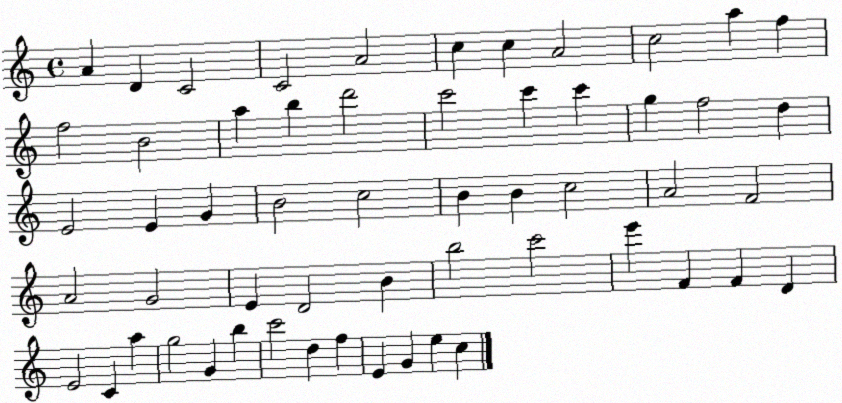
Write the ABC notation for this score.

X:1
T:
M:C
L:1/8
K:C
A2 D2 C4 | C4 A4 | c2 c2 A4 | c4 a2 f2 |
f4 B4 | a2 b2 d'4 | c'4 c'2 c'2 | g2 f4 d2 |
E4 E2 G2 | B4 c4 | B2 B2 c4 | A4 F4 |
A4 G4 | E2 D4 B2 | b4 c'4 | e'2 F2 F2 D2 |
E4 C2 a2 | g4 G2 b2 | c'4 d2 f2 | E2 G2 e2 c2 |]